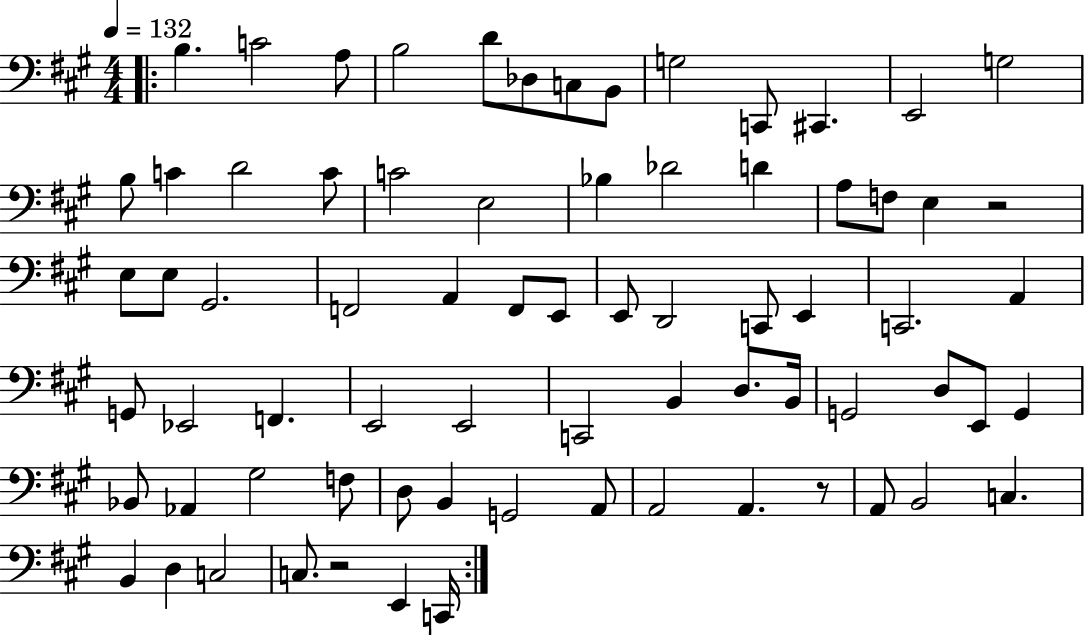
{
  \clef bass
  \numericTimeSignature
  \time 4/4
  \key a \major
  \tempo 4 = 132
  \repeat volta 2 { \bar ".|:" b4. c'2 a8 | b2 d'8 des8 c8 b,8 | g2 c,8 cis,4. | e,2 g2 | \break b8 c'4 d'2 c'8 | c'2 e2 | bes4 des'2 d'4 | a8 f8 e4 r2 | \break e8 e8 gis,2. | f,2 a,4 f,8 e,8 | e,8 d,2 c,8 e,4 | c,2. a,4 | \break g,8 ees,2 f,4. | e,2 e,2 | c,2 b,4 d8. b,16 | g,2 d8 e,8 g,4 | \break bes,8 aes,4 gis2 f8 | d8 b,4 g,2 a,8 | a,2 a,4. r8 | a,8 b,2 c4. | \break b,4 d4 c2 | c8. r2 e,4 c,16 | }
}